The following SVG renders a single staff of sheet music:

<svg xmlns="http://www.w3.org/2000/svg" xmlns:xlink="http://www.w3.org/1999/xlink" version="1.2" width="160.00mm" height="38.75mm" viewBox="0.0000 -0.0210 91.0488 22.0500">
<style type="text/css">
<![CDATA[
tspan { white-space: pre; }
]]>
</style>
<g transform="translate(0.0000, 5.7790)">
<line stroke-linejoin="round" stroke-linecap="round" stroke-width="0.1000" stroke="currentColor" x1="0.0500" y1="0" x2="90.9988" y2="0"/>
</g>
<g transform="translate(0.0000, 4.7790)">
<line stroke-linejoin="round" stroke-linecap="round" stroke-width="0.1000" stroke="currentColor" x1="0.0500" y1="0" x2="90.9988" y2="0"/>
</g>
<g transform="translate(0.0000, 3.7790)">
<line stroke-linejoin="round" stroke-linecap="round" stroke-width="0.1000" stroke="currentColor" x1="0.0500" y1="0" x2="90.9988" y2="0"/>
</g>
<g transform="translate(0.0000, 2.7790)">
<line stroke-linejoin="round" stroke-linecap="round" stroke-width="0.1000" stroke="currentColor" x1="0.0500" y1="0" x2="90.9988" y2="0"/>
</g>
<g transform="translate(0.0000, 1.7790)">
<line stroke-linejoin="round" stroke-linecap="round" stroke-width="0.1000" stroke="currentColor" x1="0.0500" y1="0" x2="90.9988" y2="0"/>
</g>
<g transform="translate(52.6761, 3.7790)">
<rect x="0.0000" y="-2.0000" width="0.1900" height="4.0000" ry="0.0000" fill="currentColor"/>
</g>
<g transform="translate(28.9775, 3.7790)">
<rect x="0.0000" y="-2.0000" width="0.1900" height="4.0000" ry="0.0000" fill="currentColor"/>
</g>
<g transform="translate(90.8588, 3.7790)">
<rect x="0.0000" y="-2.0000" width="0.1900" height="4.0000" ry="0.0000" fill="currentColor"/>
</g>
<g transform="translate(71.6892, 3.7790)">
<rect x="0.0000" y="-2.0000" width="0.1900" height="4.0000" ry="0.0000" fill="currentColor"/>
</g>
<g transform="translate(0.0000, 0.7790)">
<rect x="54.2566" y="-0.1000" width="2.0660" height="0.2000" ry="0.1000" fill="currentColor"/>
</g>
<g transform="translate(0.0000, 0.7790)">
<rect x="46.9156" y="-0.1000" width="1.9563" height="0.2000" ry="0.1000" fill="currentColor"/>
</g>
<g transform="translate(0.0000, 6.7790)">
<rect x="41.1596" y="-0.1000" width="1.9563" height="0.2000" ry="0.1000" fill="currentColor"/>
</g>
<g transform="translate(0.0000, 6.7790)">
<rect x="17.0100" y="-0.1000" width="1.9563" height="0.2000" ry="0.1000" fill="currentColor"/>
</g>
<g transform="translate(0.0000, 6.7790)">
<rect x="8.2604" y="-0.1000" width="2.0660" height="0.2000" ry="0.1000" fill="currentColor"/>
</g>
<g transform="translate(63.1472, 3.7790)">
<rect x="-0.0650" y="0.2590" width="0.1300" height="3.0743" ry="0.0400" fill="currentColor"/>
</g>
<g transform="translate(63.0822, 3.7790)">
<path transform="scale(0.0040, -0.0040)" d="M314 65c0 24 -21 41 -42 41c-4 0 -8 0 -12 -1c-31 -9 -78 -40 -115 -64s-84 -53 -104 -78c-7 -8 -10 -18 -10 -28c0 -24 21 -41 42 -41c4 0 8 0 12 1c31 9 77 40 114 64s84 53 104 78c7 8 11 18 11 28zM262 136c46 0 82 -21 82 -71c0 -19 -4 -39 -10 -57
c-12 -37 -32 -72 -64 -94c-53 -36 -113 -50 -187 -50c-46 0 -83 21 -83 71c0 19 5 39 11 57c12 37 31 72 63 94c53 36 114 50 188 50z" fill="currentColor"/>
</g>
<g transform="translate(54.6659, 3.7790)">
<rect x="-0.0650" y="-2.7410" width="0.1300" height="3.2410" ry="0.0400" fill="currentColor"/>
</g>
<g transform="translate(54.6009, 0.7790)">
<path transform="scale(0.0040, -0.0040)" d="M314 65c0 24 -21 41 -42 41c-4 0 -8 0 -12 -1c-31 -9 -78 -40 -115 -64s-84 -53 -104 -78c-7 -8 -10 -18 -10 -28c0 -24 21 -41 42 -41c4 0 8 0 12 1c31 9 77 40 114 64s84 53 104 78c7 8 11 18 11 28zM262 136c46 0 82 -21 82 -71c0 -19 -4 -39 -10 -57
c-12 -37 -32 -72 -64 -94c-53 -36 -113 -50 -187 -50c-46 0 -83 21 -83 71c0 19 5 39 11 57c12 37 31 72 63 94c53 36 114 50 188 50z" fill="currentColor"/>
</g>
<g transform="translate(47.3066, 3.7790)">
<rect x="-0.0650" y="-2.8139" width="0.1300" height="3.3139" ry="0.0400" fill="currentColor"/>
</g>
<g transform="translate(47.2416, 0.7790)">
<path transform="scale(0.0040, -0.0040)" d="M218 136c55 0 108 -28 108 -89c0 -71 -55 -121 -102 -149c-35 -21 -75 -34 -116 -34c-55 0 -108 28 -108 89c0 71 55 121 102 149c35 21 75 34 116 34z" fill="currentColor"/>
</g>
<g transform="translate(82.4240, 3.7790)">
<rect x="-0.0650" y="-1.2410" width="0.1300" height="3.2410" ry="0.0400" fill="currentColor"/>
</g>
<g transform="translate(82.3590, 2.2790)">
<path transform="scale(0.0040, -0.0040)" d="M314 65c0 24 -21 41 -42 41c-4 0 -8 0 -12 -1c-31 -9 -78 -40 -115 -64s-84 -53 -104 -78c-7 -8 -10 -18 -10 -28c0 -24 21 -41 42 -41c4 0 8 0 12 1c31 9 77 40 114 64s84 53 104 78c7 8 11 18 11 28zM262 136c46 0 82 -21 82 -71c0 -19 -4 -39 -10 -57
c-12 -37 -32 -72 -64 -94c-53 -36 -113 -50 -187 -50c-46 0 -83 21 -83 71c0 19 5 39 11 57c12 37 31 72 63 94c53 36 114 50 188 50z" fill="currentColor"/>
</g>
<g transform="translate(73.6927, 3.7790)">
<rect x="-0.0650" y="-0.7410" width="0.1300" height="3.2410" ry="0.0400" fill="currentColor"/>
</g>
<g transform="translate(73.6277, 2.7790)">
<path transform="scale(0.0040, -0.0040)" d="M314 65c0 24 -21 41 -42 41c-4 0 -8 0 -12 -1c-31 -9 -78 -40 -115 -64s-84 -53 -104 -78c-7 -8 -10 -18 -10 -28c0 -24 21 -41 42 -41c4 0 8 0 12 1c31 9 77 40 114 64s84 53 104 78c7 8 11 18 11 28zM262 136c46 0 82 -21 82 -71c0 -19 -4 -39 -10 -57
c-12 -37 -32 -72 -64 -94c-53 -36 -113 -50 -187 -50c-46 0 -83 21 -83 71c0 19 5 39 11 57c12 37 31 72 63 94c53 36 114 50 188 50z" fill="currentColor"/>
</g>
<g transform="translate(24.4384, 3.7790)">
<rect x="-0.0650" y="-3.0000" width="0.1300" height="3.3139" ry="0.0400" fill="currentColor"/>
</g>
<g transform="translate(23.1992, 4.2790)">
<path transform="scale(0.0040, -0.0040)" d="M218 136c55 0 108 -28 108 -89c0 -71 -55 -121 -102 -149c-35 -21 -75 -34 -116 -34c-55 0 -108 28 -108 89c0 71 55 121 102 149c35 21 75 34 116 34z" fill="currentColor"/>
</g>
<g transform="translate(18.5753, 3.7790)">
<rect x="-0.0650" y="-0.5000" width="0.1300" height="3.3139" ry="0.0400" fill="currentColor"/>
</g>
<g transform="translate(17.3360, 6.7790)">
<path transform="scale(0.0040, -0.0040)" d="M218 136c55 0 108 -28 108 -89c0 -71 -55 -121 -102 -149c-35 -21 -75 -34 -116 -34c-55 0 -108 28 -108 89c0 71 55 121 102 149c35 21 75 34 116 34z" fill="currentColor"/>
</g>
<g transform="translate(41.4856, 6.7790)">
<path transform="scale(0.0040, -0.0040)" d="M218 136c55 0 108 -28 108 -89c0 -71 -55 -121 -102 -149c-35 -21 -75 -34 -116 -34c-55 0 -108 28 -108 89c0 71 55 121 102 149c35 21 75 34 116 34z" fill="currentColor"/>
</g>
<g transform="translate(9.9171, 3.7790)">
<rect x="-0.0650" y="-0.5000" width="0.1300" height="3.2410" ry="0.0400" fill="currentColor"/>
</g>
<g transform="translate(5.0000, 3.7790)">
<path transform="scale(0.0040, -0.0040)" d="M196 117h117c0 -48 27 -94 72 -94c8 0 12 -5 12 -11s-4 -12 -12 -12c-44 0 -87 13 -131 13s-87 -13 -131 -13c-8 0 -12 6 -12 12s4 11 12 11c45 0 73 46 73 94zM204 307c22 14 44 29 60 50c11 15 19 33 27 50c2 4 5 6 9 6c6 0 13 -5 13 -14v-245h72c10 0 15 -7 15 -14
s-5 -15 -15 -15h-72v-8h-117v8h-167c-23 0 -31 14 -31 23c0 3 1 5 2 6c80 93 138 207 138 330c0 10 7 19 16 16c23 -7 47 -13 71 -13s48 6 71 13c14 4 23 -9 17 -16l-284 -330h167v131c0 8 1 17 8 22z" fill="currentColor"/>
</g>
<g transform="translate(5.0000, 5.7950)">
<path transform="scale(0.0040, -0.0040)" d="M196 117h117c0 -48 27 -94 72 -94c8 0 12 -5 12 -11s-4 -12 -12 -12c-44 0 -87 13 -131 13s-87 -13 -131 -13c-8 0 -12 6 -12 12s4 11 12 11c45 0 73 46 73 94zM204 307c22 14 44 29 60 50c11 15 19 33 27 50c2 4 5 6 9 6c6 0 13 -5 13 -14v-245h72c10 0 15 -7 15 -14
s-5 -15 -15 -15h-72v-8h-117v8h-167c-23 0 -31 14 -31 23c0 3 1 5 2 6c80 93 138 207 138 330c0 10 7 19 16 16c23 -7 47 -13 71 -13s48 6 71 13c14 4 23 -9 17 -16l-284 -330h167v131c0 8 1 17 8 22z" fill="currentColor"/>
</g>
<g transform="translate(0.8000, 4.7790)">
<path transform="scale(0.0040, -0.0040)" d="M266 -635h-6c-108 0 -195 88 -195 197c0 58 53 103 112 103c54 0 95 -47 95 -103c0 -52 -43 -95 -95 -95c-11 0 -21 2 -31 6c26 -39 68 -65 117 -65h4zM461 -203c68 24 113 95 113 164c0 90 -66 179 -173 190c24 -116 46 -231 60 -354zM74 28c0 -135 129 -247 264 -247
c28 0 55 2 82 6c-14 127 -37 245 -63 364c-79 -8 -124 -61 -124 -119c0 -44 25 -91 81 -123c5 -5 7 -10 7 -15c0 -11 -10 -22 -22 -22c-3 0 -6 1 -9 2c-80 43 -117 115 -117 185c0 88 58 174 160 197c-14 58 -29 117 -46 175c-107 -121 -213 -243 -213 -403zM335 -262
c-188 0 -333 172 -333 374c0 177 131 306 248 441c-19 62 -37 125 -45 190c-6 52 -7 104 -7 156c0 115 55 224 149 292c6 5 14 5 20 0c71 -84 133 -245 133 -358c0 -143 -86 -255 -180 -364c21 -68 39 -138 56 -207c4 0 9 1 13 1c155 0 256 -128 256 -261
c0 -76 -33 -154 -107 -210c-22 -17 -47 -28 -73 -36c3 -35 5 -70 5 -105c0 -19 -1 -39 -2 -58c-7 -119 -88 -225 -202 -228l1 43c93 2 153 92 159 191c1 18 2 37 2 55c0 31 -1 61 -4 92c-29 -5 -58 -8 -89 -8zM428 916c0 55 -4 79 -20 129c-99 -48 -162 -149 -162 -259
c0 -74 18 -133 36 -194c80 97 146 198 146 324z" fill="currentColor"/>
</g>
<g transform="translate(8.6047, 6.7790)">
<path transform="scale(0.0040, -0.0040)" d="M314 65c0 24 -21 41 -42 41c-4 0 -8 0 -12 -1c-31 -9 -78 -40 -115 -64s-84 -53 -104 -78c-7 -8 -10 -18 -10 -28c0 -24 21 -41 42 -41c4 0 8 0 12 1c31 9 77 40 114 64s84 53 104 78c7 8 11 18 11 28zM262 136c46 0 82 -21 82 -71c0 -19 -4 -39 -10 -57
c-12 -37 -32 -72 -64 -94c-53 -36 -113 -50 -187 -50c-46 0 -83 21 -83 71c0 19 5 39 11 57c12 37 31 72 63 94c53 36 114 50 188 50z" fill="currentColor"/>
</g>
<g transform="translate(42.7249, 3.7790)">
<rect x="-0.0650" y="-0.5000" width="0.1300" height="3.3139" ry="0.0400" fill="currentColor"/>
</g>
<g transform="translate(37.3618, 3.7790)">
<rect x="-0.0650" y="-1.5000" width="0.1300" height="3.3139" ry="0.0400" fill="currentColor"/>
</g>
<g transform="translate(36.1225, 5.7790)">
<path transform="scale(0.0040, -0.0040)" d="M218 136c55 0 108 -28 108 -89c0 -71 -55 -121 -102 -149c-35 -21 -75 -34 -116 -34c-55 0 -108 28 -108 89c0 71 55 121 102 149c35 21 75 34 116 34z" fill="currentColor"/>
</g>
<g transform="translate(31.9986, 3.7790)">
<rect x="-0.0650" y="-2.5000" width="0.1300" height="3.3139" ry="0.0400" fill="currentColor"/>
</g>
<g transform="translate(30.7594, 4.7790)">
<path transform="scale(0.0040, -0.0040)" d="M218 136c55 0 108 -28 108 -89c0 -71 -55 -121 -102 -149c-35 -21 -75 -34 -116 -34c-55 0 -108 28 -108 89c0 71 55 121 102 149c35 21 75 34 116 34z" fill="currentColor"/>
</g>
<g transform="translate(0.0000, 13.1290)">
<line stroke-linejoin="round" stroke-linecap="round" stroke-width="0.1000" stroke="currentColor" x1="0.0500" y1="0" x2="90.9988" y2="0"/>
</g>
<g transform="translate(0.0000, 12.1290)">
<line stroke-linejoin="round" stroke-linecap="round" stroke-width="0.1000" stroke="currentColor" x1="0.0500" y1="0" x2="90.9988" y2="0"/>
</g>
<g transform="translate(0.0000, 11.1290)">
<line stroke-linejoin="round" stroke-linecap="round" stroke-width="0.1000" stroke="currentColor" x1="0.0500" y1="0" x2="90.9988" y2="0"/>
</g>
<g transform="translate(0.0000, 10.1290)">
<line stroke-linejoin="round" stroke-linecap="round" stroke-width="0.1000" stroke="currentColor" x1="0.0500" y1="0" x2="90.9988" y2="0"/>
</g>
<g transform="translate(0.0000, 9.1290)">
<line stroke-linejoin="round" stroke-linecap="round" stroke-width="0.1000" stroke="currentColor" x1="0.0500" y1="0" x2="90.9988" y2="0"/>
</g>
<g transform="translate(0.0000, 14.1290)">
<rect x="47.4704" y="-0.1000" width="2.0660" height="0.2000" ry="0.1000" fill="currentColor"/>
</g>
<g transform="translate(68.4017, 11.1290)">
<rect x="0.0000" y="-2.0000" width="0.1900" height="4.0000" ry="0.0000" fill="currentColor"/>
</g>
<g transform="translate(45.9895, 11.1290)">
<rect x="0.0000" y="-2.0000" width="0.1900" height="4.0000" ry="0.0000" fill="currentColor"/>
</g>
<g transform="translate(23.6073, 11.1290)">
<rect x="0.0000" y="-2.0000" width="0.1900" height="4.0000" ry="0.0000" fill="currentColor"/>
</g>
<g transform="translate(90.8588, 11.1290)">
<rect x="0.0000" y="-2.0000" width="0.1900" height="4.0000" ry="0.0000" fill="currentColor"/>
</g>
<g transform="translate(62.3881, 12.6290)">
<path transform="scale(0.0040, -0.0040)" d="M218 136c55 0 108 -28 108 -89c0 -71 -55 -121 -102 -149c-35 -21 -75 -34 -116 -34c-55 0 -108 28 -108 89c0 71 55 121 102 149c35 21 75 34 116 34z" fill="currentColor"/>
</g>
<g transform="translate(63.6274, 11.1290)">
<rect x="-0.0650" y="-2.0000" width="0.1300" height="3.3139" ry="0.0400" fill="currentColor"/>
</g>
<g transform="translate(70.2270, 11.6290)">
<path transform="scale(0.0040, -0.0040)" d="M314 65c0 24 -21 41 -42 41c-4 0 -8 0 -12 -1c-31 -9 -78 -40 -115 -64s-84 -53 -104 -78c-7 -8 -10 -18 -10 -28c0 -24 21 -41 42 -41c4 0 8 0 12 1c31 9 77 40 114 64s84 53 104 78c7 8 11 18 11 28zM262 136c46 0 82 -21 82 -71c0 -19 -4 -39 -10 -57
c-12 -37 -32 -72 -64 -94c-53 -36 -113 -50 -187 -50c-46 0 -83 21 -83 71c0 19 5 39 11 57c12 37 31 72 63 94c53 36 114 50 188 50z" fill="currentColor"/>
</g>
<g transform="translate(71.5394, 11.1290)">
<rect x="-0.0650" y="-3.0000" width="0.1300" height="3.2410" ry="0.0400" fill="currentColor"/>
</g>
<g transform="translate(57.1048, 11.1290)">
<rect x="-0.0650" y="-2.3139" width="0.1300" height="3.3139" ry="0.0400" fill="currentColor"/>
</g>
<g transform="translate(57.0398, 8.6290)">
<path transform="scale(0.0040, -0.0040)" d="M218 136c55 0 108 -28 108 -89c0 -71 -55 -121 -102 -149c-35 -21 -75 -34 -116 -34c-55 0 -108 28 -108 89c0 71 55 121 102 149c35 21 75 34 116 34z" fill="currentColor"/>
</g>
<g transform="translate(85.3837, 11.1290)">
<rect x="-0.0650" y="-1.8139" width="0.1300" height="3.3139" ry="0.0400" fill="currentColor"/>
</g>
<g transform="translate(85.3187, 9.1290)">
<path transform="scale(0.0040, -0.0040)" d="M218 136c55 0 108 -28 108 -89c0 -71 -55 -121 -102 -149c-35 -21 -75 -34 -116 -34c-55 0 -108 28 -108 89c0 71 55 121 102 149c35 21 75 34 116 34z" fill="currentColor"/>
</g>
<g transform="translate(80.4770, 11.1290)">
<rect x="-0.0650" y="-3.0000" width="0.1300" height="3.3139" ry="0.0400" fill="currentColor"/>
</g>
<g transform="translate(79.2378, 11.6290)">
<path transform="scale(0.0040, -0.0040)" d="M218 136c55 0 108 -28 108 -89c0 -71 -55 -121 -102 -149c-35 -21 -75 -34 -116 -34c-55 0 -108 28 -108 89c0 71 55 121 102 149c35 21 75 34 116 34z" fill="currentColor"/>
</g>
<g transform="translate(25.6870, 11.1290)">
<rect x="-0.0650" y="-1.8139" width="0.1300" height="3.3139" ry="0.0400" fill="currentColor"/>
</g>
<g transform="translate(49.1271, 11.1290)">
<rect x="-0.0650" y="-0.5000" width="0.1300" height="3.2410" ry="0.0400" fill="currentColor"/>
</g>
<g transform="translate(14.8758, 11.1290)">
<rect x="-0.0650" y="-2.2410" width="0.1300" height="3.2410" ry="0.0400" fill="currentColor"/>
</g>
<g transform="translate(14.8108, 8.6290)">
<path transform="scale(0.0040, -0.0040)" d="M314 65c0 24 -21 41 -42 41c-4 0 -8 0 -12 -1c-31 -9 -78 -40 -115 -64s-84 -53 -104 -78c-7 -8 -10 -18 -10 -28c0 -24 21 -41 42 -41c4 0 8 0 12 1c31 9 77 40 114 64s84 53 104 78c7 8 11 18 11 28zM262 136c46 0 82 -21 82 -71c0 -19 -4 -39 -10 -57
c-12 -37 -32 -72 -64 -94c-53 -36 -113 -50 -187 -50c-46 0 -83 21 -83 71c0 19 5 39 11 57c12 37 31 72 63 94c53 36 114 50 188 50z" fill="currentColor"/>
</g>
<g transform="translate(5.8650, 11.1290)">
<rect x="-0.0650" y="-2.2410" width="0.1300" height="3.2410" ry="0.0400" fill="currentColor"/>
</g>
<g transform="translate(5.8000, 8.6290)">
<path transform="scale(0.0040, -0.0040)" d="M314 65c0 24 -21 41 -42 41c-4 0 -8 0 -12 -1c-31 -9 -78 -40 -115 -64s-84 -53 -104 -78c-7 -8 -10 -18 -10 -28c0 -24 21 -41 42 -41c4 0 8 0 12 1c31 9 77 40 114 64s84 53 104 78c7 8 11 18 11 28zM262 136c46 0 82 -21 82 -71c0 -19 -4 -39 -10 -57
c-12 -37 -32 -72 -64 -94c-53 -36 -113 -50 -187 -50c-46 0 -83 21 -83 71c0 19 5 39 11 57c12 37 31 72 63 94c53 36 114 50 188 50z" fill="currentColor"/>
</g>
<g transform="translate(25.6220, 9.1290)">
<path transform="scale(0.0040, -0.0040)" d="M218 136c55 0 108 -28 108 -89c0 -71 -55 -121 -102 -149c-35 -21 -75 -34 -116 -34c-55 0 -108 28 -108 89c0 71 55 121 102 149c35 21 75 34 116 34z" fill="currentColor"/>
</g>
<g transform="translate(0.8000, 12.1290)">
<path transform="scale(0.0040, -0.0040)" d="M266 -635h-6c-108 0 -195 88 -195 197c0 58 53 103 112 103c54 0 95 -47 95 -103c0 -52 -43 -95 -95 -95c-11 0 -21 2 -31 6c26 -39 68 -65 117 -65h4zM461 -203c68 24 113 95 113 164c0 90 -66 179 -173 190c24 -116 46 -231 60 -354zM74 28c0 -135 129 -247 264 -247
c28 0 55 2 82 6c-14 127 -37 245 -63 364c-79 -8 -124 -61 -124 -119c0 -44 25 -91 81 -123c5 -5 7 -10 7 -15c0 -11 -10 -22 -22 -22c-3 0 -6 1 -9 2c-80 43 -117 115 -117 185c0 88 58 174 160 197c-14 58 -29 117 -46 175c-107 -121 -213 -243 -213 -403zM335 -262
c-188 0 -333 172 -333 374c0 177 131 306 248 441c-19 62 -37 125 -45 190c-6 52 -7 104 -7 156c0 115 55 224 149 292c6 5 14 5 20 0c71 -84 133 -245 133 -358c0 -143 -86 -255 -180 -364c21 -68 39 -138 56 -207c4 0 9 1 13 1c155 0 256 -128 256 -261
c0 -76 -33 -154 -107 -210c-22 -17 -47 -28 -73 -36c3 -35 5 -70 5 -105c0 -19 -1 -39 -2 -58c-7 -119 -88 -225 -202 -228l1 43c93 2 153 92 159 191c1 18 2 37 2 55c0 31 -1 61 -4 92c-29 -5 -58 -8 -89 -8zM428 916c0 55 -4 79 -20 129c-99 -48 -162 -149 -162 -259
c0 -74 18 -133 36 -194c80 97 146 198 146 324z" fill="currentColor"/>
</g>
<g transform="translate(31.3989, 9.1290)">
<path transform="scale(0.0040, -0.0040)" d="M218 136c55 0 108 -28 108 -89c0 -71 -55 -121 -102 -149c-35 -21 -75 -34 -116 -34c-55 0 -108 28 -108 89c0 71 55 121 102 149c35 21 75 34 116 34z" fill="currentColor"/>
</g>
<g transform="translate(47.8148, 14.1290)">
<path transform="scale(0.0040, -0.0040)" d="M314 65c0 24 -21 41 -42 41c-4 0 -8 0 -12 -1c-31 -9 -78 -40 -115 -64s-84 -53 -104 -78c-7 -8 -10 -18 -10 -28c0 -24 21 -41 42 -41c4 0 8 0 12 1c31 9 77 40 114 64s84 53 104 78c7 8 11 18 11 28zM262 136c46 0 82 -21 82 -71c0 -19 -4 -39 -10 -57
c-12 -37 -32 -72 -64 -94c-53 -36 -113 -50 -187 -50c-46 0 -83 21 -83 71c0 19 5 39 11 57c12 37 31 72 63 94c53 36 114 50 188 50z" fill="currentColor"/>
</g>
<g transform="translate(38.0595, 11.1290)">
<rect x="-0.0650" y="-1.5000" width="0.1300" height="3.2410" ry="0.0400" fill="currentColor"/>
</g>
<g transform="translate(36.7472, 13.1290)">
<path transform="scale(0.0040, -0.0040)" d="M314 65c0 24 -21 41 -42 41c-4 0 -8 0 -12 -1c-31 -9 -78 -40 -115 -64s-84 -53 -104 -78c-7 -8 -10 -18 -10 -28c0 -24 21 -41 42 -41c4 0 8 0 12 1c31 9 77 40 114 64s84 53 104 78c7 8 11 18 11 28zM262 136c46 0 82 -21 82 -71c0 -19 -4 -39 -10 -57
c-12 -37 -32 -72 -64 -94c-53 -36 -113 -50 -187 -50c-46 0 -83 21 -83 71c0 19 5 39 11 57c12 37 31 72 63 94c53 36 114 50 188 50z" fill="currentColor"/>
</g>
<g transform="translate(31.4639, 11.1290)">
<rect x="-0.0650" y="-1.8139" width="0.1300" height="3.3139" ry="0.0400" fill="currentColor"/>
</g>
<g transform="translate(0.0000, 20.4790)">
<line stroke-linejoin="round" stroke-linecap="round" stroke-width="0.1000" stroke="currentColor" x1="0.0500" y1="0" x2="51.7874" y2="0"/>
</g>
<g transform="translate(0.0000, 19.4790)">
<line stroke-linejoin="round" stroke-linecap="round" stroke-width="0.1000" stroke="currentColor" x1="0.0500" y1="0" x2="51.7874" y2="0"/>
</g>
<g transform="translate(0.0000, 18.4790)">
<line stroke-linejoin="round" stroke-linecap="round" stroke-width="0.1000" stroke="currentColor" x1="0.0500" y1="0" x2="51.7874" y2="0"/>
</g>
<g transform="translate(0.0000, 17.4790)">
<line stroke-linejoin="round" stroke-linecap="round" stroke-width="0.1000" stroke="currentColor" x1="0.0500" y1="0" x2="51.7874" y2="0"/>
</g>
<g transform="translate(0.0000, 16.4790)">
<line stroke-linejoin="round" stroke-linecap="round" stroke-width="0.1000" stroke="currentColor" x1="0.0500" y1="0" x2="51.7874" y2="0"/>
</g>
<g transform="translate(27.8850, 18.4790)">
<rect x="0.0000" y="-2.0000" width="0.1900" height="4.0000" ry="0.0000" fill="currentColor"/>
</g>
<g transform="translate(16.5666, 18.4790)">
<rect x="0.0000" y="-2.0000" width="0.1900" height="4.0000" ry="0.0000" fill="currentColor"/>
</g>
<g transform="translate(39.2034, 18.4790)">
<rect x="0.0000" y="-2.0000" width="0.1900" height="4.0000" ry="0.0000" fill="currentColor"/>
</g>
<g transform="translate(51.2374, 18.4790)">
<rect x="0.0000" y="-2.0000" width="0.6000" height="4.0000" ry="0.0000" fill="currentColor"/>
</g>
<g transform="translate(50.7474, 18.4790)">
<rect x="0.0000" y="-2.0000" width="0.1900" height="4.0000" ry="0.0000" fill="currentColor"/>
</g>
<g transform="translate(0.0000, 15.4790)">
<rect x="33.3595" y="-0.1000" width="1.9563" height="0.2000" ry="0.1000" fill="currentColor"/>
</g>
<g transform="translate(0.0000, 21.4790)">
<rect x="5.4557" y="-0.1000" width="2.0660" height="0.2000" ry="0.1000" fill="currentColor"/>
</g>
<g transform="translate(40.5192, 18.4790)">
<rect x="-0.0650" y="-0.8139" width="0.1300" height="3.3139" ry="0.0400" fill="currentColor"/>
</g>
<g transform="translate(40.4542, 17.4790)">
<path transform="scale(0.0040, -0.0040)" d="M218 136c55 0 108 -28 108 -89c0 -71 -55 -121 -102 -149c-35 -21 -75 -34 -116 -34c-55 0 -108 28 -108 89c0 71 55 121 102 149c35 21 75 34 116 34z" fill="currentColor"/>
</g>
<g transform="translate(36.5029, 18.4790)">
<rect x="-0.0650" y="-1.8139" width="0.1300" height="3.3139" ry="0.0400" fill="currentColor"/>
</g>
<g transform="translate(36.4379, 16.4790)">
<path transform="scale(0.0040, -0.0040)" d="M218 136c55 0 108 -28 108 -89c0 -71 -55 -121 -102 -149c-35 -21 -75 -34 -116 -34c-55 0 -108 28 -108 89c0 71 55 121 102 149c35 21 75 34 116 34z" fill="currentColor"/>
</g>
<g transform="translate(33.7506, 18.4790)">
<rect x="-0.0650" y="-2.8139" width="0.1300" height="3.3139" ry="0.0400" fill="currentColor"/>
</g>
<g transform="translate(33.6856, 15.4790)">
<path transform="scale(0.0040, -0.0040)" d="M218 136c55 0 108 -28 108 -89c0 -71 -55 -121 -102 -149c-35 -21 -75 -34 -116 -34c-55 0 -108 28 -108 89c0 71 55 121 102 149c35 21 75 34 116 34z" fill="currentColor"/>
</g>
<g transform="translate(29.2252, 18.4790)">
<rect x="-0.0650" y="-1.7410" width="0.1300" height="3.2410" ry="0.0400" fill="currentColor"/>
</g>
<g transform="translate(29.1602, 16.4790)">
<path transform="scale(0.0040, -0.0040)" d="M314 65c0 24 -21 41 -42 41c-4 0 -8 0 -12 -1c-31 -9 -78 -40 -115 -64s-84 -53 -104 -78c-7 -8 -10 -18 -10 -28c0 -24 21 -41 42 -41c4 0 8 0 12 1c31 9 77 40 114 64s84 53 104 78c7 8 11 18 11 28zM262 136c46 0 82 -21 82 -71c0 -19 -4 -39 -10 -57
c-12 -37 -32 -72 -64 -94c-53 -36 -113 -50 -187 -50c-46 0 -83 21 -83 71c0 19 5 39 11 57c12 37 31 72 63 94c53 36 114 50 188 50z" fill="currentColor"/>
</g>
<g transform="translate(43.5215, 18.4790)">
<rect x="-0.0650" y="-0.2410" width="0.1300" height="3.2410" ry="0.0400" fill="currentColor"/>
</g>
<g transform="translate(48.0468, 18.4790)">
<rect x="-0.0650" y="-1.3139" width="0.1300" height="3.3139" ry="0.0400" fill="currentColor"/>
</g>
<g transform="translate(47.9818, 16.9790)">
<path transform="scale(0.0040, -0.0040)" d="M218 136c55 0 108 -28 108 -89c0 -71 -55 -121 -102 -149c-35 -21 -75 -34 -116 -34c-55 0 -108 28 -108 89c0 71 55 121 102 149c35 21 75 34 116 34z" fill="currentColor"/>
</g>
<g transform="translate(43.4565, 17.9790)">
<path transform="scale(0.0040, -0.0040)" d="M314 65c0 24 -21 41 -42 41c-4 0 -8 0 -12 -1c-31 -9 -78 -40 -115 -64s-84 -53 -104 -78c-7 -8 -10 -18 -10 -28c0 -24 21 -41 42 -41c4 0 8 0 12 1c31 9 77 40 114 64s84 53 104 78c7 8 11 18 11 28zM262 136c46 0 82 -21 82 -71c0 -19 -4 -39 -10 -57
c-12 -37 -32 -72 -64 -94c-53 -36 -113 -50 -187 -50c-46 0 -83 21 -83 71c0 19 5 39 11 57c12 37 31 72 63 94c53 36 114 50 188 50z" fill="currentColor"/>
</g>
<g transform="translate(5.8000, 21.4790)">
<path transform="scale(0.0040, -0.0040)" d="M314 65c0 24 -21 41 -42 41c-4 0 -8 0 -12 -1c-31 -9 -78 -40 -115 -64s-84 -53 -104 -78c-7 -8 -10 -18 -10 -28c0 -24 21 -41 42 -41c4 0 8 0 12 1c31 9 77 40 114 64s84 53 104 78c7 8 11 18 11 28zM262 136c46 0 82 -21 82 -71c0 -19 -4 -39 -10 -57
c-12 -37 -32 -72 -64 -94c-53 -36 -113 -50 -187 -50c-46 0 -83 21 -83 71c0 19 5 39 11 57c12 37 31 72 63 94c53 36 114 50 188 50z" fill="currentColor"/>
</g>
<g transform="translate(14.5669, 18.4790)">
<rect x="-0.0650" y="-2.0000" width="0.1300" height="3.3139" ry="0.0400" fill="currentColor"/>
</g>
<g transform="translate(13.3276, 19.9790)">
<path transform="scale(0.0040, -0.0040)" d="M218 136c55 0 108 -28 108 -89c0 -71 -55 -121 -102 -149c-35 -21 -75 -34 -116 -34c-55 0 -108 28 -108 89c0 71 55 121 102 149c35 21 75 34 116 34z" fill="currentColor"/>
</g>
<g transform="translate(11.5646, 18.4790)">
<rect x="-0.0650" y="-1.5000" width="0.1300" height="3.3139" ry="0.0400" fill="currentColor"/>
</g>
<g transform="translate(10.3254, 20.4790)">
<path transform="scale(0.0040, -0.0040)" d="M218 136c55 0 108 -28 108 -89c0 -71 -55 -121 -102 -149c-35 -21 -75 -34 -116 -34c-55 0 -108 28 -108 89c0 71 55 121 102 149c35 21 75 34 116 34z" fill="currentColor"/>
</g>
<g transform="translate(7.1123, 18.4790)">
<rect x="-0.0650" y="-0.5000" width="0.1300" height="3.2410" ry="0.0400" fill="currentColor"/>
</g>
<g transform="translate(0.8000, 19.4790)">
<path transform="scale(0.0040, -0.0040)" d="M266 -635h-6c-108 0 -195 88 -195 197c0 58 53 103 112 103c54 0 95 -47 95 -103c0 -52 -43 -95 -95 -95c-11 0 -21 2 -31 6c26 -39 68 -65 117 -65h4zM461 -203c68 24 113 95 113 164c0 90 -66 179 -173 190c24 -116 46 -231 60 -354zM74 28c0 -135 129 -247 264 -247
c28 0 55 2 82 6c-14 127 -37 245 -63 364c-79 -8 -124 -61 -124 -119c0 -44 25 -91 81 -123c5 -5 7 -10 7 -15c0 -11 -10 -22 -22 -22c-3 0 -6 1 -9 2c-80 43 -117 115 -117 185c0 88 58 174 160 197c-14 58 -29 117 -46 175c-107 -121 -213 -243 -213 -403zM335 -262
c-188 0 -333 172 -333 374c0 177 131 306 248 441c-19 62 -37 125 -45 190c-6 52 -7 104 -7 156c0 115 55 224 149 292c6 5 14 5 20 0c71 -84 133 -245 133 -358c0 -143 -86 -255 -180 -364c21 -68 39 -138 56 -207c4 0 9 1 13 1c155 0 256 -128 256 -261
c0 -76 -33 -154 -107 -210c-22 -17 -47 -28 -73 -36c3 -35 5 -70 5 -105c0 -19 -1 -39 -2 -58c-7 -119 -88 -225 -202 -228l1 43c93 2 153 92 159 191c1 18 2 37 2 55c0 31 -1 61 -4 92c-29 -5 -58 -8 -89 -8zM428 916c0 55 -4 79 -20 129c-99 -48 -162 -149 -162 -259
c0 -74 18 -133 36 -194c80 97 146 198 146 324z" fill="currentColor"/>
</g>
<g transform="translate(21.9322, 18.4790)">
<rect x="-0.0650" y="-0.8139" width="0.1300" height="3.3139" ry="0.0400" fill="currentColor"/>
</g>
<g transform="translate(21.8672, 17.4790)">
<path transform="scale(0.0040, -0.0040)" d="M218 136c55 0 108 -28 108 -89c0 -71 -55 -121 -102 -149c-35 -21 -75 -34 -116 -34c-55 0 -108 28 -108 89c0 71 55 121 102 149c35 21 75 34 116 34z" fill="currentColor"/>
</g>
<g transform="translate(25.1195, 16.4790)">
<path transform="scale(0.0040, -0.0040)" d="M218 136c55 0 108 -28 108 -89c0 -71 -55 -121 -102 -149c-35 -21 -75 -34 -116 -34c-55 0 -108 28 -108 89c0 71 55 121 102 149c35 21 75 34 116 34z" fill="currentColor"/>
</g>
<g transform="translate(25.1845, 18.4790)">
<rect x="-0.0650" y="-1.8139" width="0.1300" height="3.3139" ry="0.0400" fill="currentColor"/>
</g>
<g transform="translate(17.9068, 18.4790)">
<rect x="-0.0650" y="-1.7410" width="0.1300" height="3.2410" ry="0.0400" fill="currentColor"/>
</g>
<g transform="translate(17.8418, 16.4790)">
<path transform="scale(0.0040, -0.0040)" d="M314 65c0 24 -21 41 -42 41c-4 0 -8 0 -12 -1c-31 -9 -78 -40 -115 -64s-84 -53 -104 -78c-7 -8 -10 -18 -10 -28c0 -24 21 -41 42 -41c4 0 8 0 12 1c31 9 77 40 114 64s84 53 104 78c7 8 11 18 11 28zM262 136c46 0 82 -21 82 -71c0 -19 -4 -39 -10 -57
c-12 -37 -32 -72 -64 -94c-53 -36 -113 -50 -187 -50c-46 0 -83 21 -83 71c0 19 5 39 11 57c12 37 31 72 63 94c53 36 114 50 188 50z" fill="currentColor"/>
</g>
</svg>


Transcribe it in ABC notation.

X:1
T:
M:4/4
L:1/8
K:C
C4 C2 A2 | G2 E2 C2 a2 | a4 B4 | d4 e4 |
g4 g4 | f2 f2 E4 | C4 g2 F2 | A4 A2 f2 |
C4 E2 F2 | f4 d2 f2 | f4 a2 f2 | d2 c4 e2 |]